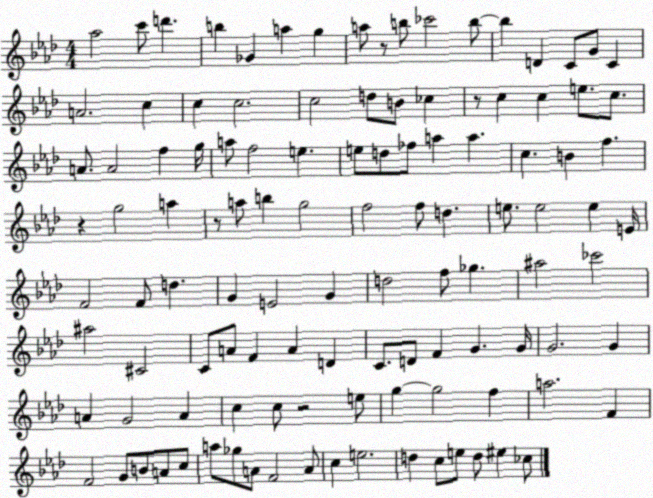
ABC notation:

X:1
T:
M:4/4
L:1/8
K:Ab
a4 c' =d'3 | =b2 _G2 =a2 =g2 | =a z =b _c'4 =b- | =b2 =D2 C G C2 |
=A6 c2 | c2 c6 | c4 =d =B _c2 | z c2 c2 =e3/2 c3/2 |
=A3/2 =A4 f2 g/2 | =a f4 =e3 | =e =d _f =a2 =a3 | c3 =B2 f3 |
z2 g4 =a2 | z =a =b2 g4 | f4 f =d3 | =e3/2 =e4 =e2 =E/2 |
F4 F =d3 | G2 =E4 G2 | =d4 f _g3 | ^a4 _c'4 |
^a4 ^C4 | C =A F2 =A2 =D2 | C3/2 =D F2 G3 G/2 | G6 G2 |
=A2 G4 =A2 | c2 c z4 =e | g2- g4 f2 | =a6 F2 |
F4 G =B =A c | =a _g =A F4 =A | c2 =e6 | =d2 c =e =d ^e2 _c |]